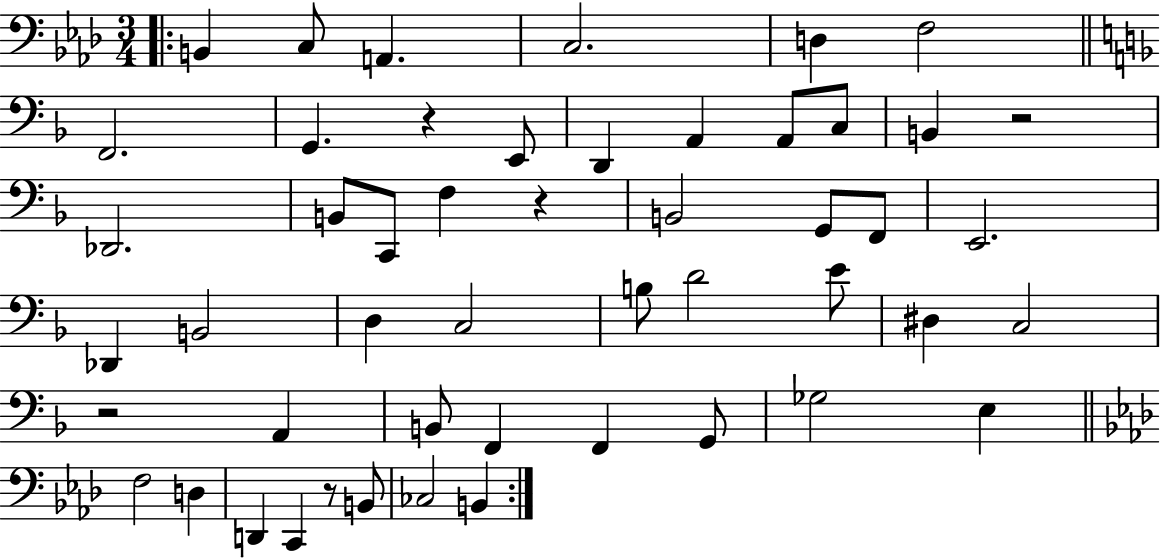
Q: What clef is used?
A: bass